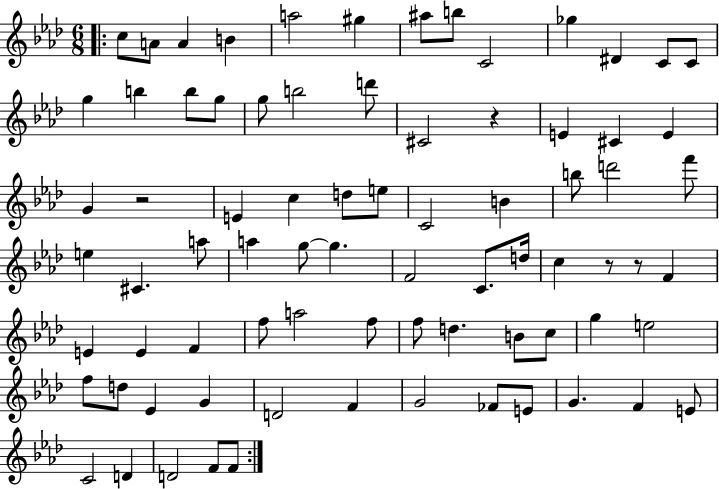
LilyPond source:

{
  \clef treble
  \numericTimeSignature
  \time 6/8
  \key aes \major
  \repeat volta 2 { \bar ".|:" c''8 a'8 a'4 b'4 | a''2 gis''4 | ais''8 b''8 c'2 | ges''4 dis'4 c'8 c'8 | \break g''4 b''4 b''8 g''8 | g''8 b''2 d'''8 | cis'2 r4 | e'4 cis'4 e'4 | \break g'4 r2 | e'4 c''4 d''8 e''8 | c'2 b'4 | b''8 d'''2 f'''8 | \break e''4 cis'4. a''8 | a''4 g''8~ g''4. | f'2 c'8. d''16 | c''4 r8 r8 f'4 | \break e'4 e'4 f'4 | f''8 a''2 f''8 | f''8 d''4. b'8 c''8 | g''4 e''2 | \break f''8 d''8 ees'4 g'4 | d'2 f'4 | g'2 fes'8 e'8 | g'4. f'4 e'8 | \break c'2 d'4 | d'2 f'8 f'8 | }
}